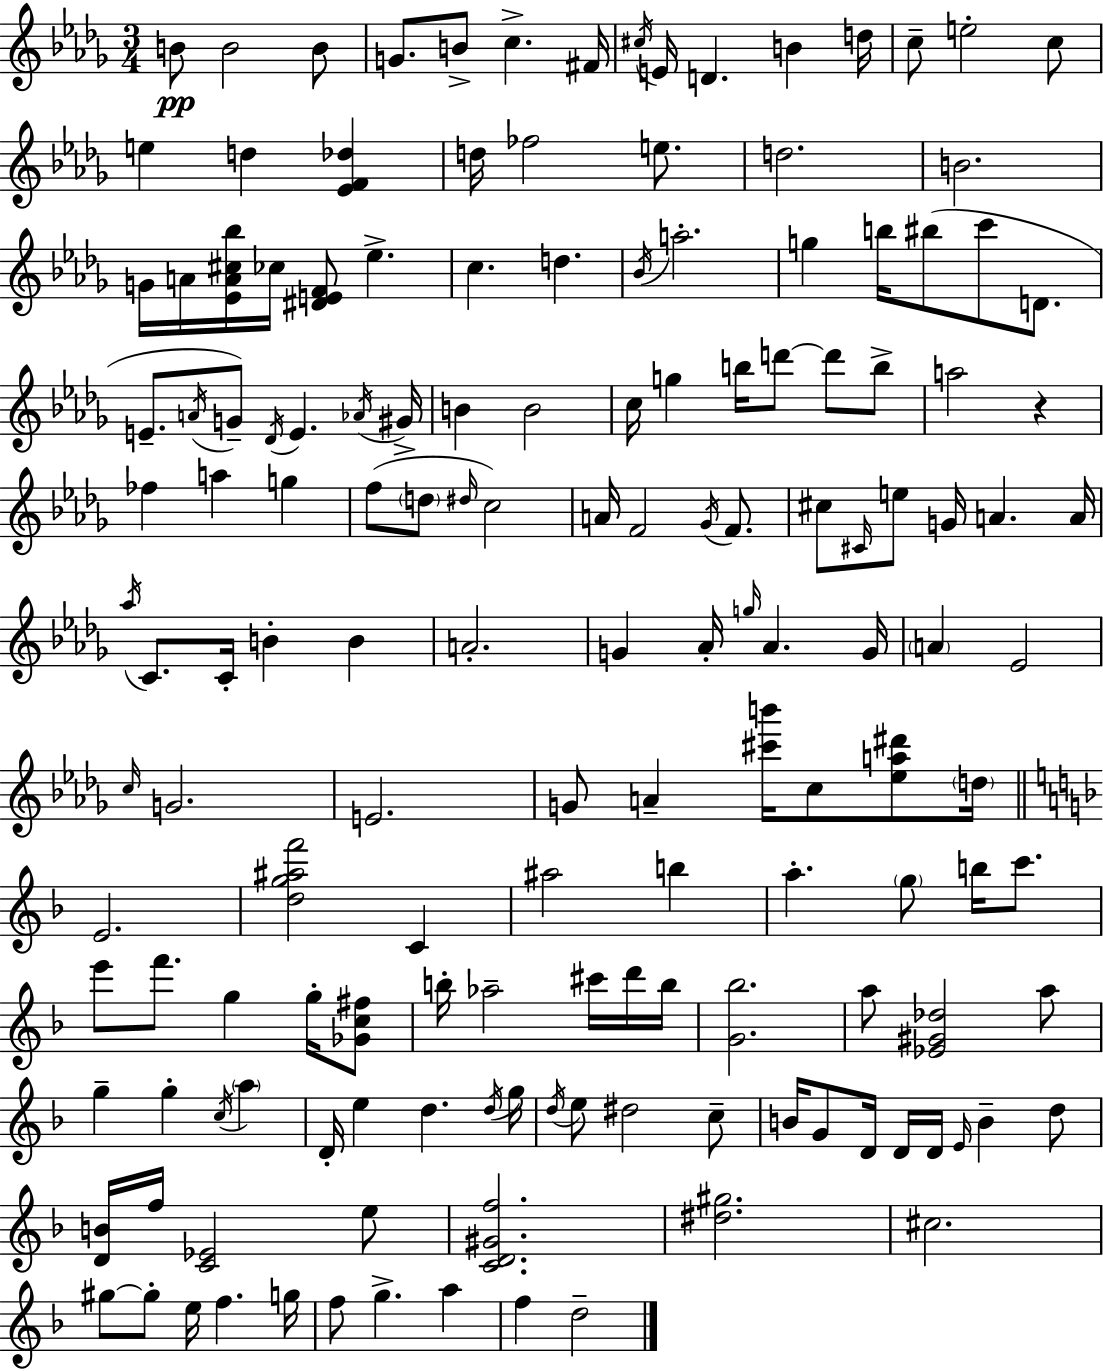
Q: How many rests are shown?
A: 1